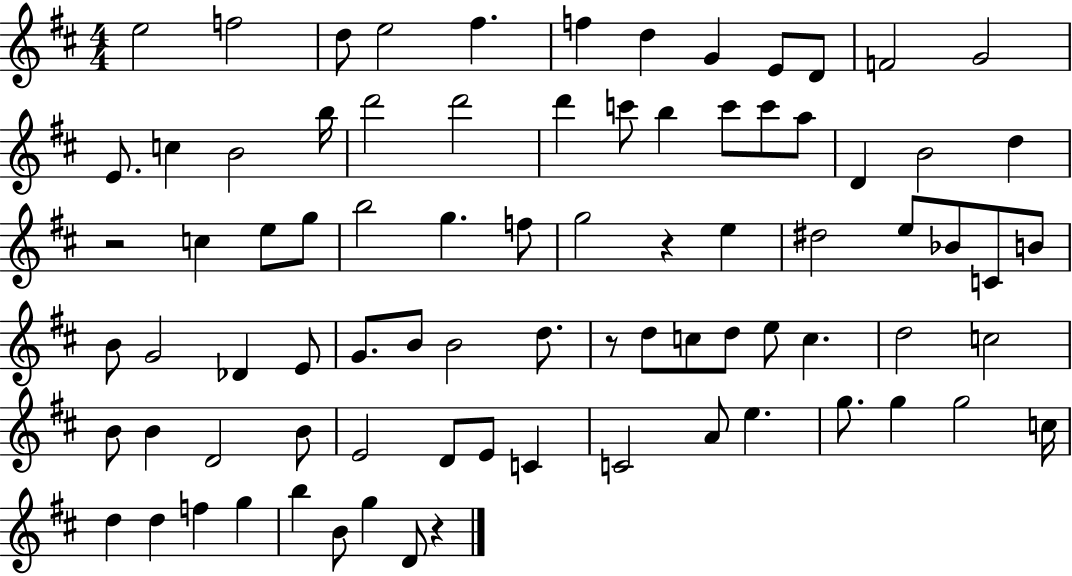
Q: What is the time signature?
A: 4/4